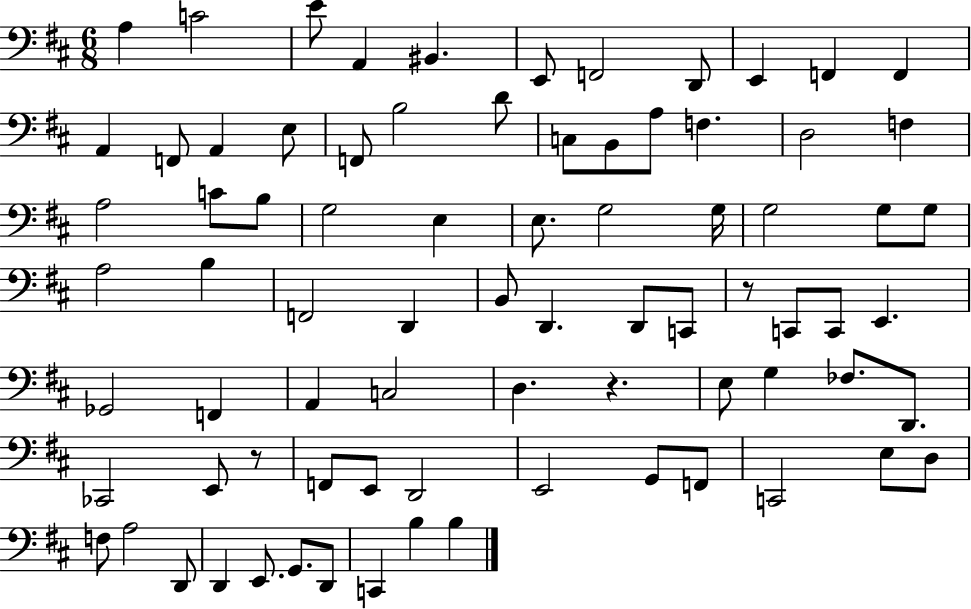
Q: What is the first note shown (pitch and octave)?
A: A3